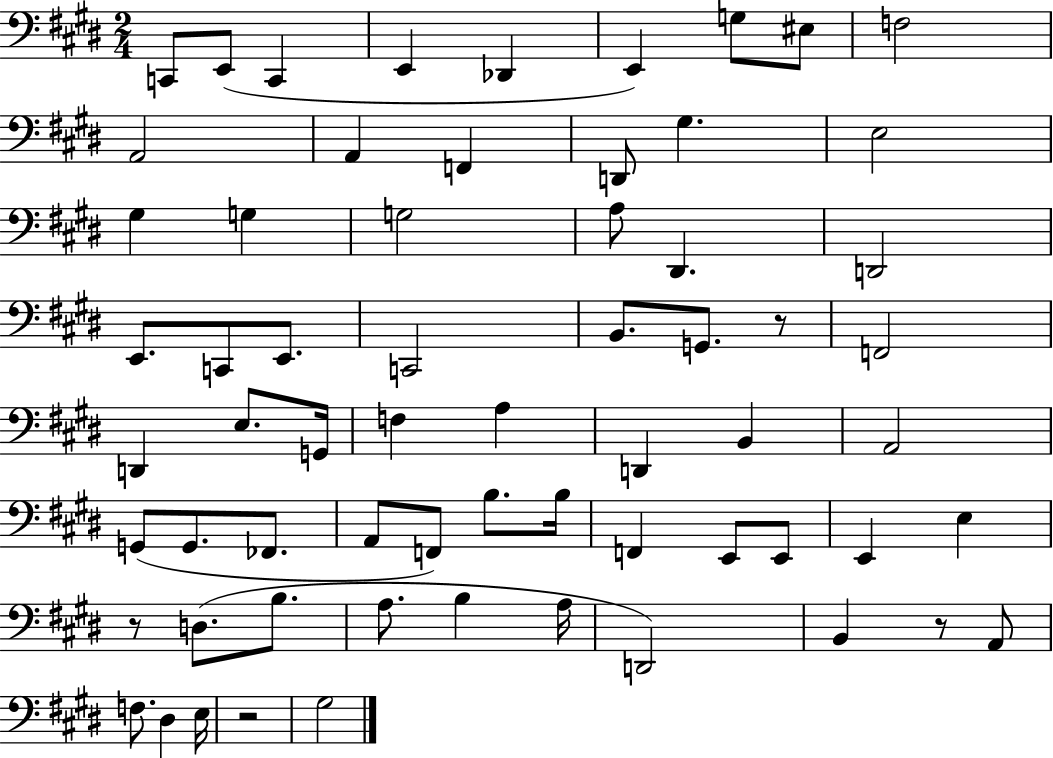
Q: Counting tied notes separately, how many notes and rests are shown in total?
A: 64